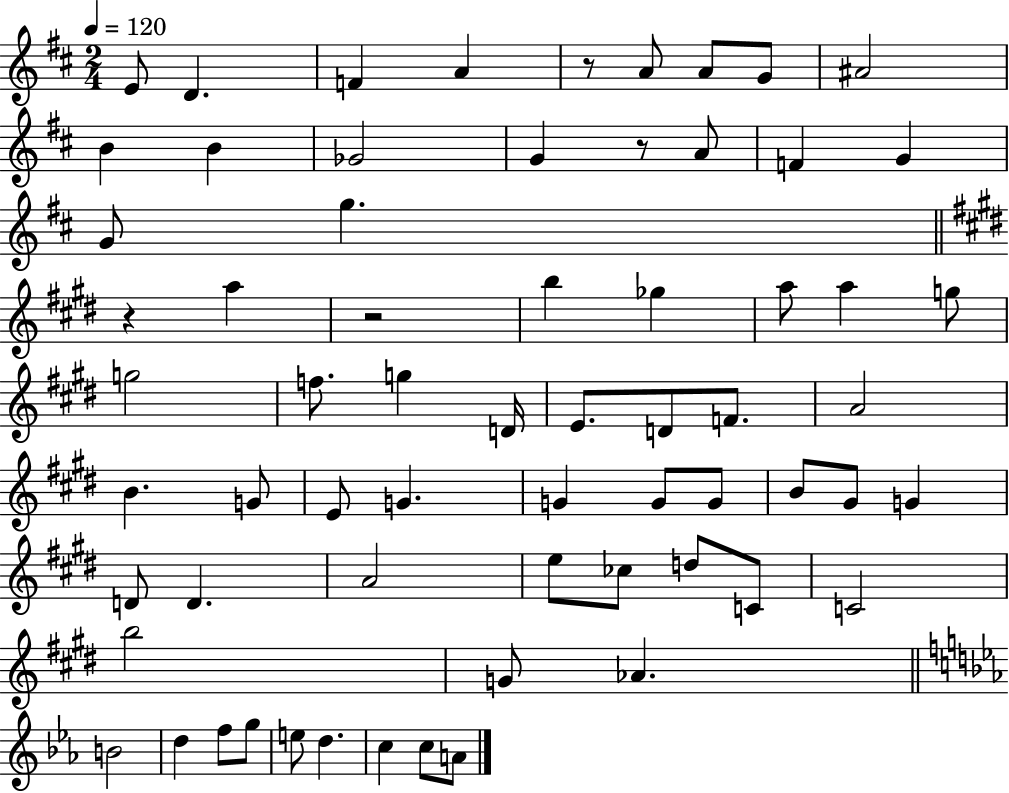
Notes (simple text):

E4/e D4/q. F4/q A4/q R/e A4/e A4/e G4/e A#4/h B4/q B4/q Gb4/h G4/q R/e A4/e F4/q G4/q G4/e G5/q. R/q A5/q R/h B5/q Gb5/q A5/e A5/q G5/e G5/h F5/e. G5/q D4/s E4/e. D4/e F4/e. A4/h B4/q. G4/e E4/e G4/q. G4/q G4/e G4/e B4/e G#4/e G4/q D4/e D4/q. A4/h E5/e Cb5/e D5/e C4/e C4/h B5/h G4/e Ab4/q. B4/h D5/q F5/e G5/e E5/e D5/q. C5/q C5/e A4/e